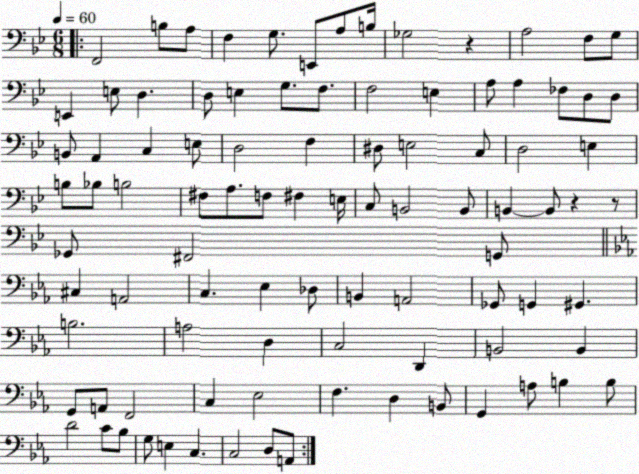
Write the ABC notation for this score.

X:1
T:
M:6/8
L:1/8
Q:1/4=60
K:Bb clef=bass
|: F,,4 =B, A, | F,2 G,3/2 =E,, A, =B,/2 | _G,4 z2 | A,4 F, G, |
=E,,2 =E, D,3 | D, =E,2 G,3/2 F,3/2 | F,4 =E,2 | A, A,2 _F, D, D, |
=B,, A,,2 C,2 =E, | D,4 F,2 | ^D, =E,4 C, | D,4 =E,2 |
=B, _B, =B,4 | ^F, A,3/2 =F, ^F,2 =E,/2 | C, =B,,4 =B,, | =B,,2- =B,, z2 z |
_G,, ^F,,4 =G,, ||
K:Eb clef=bass
^C,2 =A,,4 | C,3 E,2 _D, | =B,,2 =A,,4 | _G,, =G,,2 ^G,,3 |
=B,6 | =A,4 D,2 | C,4 D,,2 | =B,,4 =B,,2 |
G,, =A,, F,,4 | C,2 E,4 | F,3 D,2 =B,, | G,,2 =A, =B,2 =B, |
D4 C B, | G, =E,2 C,3 | C,4 D, =A,, :|